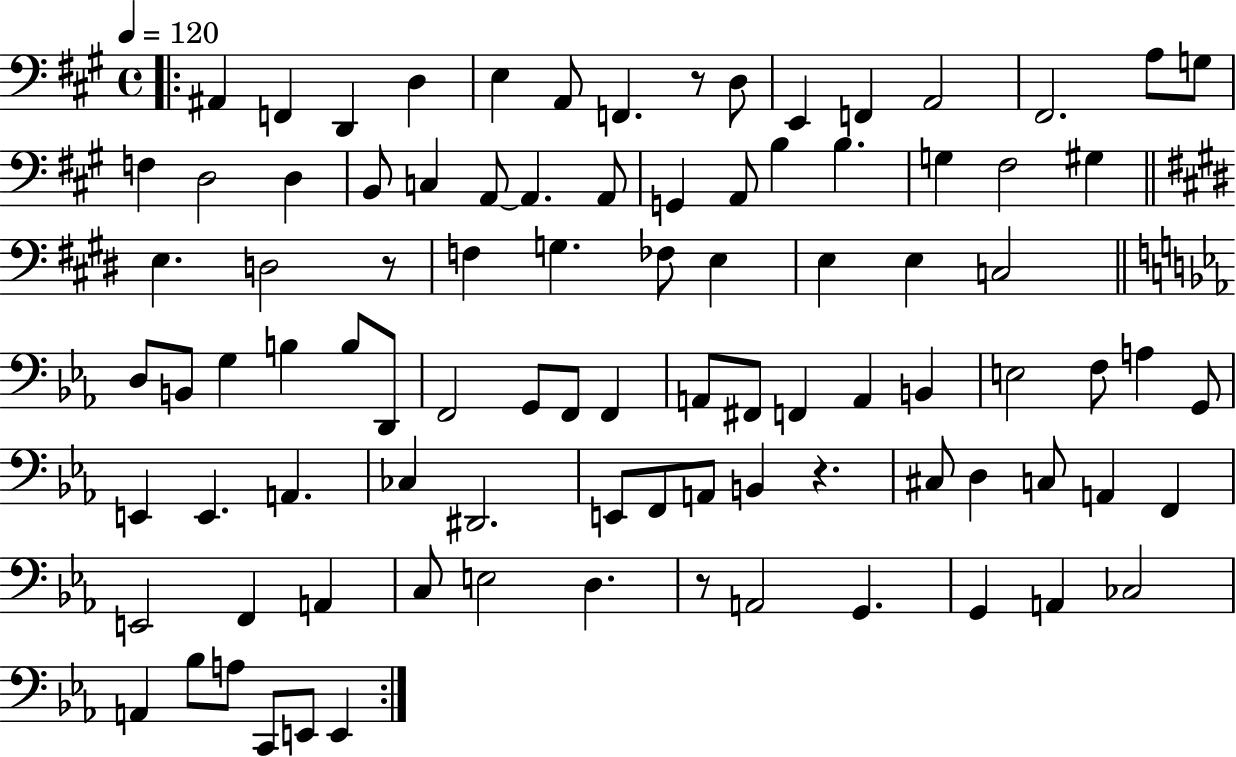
{
  \clef bass
  \time 4/4
  \defaultTimeSignature
  \key a \major
  \tempo 4 = 120
  \repeat volta 2 { \bar ".|:" ais,4 f,4 d,4 d4 | e4 a,8 f,4. r8 d8 | e,4 f,4 a,2 | fis,2. a8 g8 | \break f4 d2 d4 | b,8 c4 a,8~ a,4. a,8 | g,4 a,8 b4 b4. | g4 fis2 gis4 | \break \bar "||" \break \key e \major e4. d2 r8 | f4 g4. fes8 e4 | e4 e4 c2 | \bar "||" \break \key ees \major d8 b,8 g4 b4 b8 d,8 | f,2 g,8 f,8 f,4 | a,8 fis,8 f,4 a,4 b,4 | e2 f8 a4 g,8 | \break e,4 e,4. a,4. | ces4 dis,2. | e,8 f,8 a,8 b,4 r4. | cis8 d4 c8 a,4 f,4 | \break e,2 f,4 a,4 | c8 e2 d4. | r8 a,2 g,4. | g,4 a,4 ces2 | \break a,4 bes8 a8 c,8 e,8 e,4 | }
}